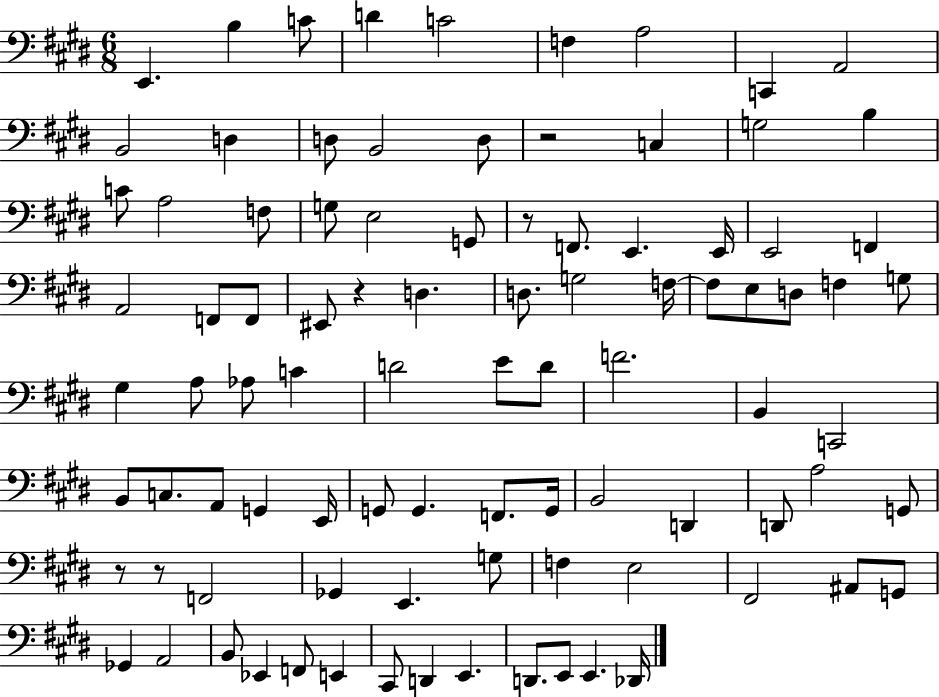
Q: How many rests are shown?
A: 5